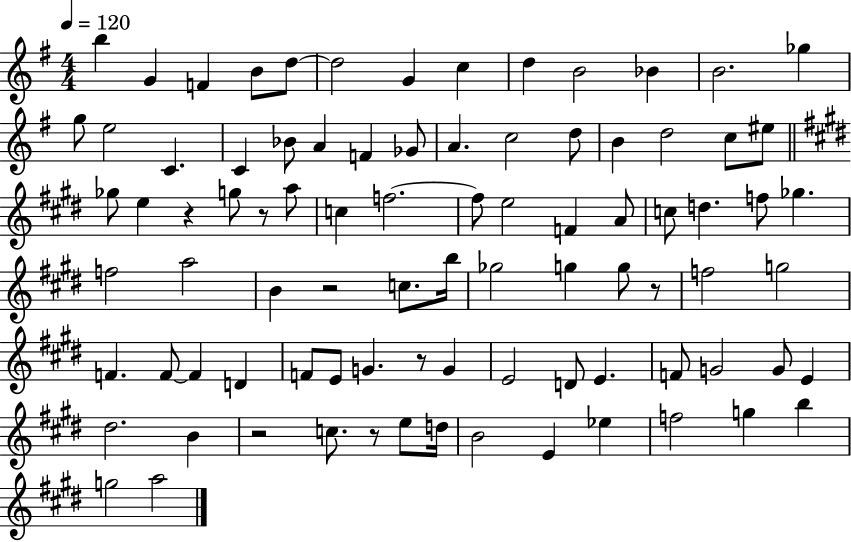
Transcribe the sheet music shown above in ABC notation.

X:1
T:
M:4/4
L:1/8
Q:1/4=120
K:G
b2 G2 =F2 B d- | d4 G2 c2 | d2 B4 _B2 | B6 _g2 |
g e4 C3 | C2 _B A2 =F2 _G | A3 c4 d | B2 d4 c ^e ||
K:E
_g e2 z2 =g z a | =c2 =f6- | =f e4 =F2 A | =c =d3 =f _g3 |
=f4 a4 | B2 z4 =c3/2 b/2 | _g4 =g2 =g z | =f4 =g4 |
=F3 =F- =F2 =D2 | =F E =G3 z =G2 | E4 =D E3 | =F =G4 =G E2 |
d6 B2 | z4 =c3/2 z e =d/2 | B4 E2 _e2 | =f4 =g2 b2 |
=g4 a4 |]